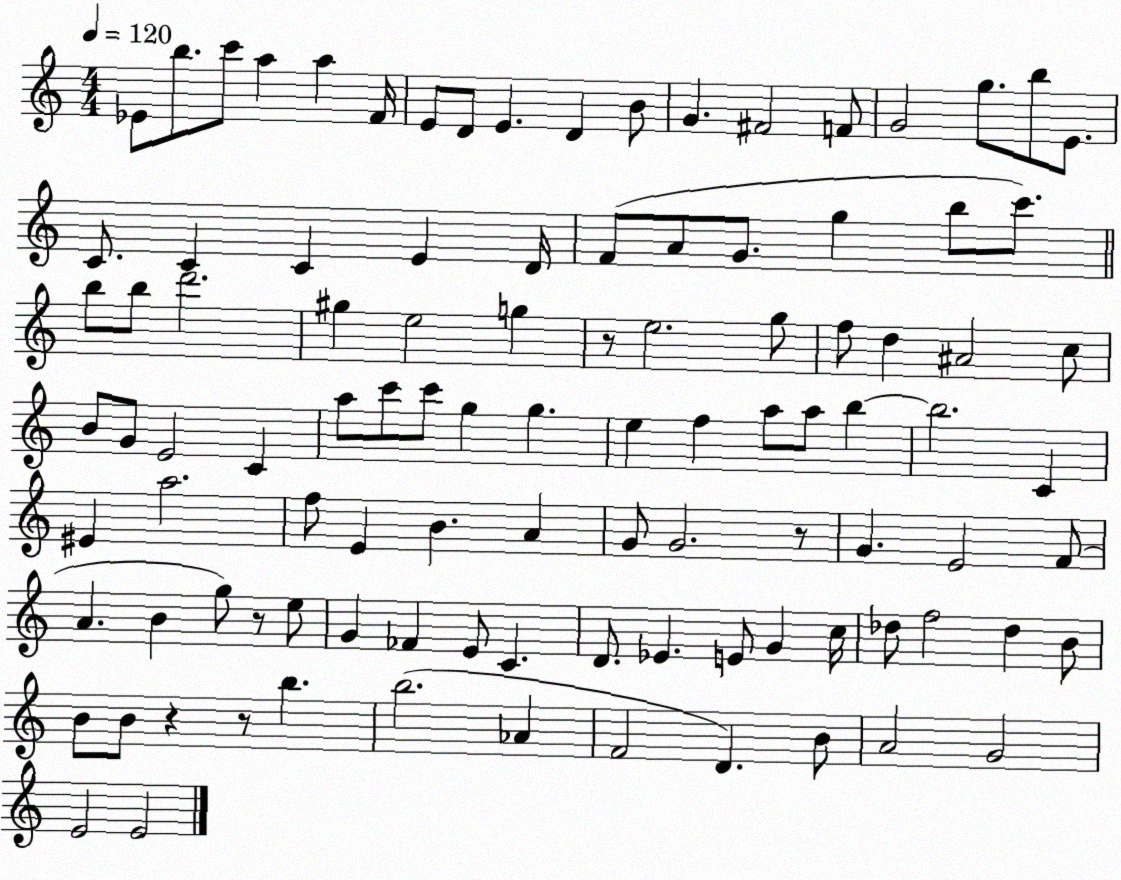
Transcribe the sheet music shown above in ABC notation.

X:1
T:
M:4/4
L:1/8
Q:1/4=120
K:C
_E b3/2 c' a2 a2 F/2 | E D E3 D2 B | G3 ^F4 =F | G4 g3/2 b E3/2 |
C3/2 C2 C2 E2 D/2 | (F A G3/2 g2 b c'3/2) ||
K:C
b b d'6 | ^g2 e4 =g2 | z e6 g | f d2 ^A4 c |
B G E4 C2 | a c' c' g2 g3 | e2 f2 a a b2- | b6 C2 |
^E2 a6 | f E2 B3 A2 | G G6 z | G3 E4 (F |
A3 B2 g) z e | G2 _F2 E C3 | D3/2 _E3 =E G2 c/2 | _d f4 _d2 B |
B B z2 z b3 | (b6 _A2 | F4 D3) B | A4 G4 |
E4 E4 |]